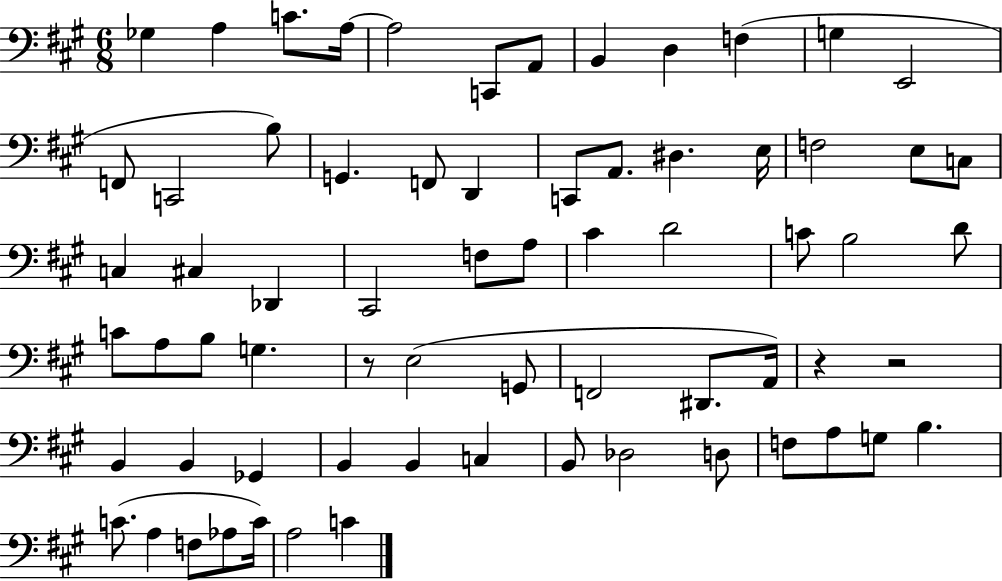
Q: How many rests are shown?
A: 3